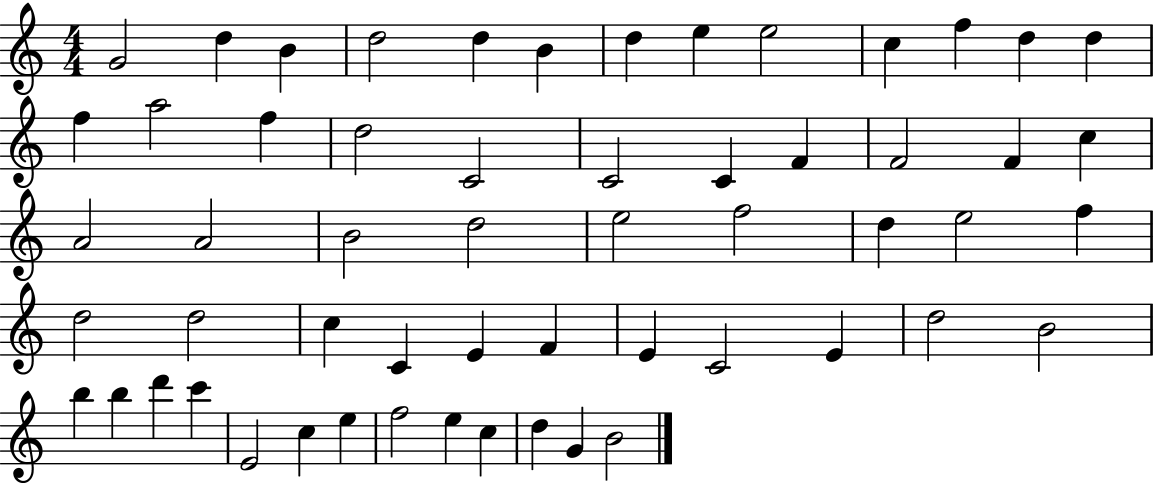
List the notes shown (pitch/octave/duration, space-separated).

G4/h D5/q B4/q D5/h D5/q B4/q D5/q E5/q E5/h C5/q F5/q D5/q D5/q F5/q A5/h F5/q D5/h C4/h C4/h C4/q F4/q F4/h F4/q C5/q A4/h A4/h B4/h D5/h E5/h F5/h D5/q E5/h F5/q D5/h D5/h C5/q C4/q E4/q F4/q E4/q C4/h E4/q D5/h B4/h B5/q B5/q D6/q C6/q E4/h C5/q E5/q F5/h E5/q C5/q D5/q G4/q B4/h